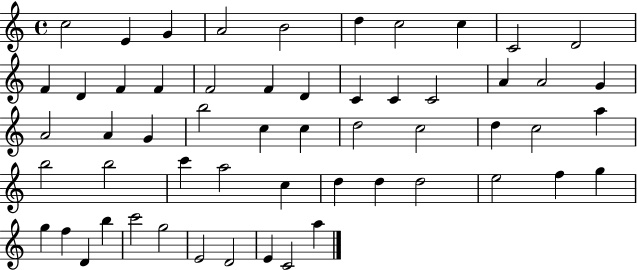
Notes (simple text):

C5/h E4/q G4/q A4/h B4/h D5/q C5/h C5/q C4/h D4/h F4/q D4/q F4/q F4/q F4/h F4/q D4/q C4/q C4/q C4/h A4/q A4/h G4/q A4/h A4/q G4/q B5/h C5/q C5/q D5/h C5/h D5/q C5/h A5/q B5/h B5/h C6/q A5/h C5/q D5/q D5/q D5/h E5/h F5/q G5/q G5/q F5/q D4/q B5/q C6/h G5/h E4/h D4/h E4/q C4/h A5/q